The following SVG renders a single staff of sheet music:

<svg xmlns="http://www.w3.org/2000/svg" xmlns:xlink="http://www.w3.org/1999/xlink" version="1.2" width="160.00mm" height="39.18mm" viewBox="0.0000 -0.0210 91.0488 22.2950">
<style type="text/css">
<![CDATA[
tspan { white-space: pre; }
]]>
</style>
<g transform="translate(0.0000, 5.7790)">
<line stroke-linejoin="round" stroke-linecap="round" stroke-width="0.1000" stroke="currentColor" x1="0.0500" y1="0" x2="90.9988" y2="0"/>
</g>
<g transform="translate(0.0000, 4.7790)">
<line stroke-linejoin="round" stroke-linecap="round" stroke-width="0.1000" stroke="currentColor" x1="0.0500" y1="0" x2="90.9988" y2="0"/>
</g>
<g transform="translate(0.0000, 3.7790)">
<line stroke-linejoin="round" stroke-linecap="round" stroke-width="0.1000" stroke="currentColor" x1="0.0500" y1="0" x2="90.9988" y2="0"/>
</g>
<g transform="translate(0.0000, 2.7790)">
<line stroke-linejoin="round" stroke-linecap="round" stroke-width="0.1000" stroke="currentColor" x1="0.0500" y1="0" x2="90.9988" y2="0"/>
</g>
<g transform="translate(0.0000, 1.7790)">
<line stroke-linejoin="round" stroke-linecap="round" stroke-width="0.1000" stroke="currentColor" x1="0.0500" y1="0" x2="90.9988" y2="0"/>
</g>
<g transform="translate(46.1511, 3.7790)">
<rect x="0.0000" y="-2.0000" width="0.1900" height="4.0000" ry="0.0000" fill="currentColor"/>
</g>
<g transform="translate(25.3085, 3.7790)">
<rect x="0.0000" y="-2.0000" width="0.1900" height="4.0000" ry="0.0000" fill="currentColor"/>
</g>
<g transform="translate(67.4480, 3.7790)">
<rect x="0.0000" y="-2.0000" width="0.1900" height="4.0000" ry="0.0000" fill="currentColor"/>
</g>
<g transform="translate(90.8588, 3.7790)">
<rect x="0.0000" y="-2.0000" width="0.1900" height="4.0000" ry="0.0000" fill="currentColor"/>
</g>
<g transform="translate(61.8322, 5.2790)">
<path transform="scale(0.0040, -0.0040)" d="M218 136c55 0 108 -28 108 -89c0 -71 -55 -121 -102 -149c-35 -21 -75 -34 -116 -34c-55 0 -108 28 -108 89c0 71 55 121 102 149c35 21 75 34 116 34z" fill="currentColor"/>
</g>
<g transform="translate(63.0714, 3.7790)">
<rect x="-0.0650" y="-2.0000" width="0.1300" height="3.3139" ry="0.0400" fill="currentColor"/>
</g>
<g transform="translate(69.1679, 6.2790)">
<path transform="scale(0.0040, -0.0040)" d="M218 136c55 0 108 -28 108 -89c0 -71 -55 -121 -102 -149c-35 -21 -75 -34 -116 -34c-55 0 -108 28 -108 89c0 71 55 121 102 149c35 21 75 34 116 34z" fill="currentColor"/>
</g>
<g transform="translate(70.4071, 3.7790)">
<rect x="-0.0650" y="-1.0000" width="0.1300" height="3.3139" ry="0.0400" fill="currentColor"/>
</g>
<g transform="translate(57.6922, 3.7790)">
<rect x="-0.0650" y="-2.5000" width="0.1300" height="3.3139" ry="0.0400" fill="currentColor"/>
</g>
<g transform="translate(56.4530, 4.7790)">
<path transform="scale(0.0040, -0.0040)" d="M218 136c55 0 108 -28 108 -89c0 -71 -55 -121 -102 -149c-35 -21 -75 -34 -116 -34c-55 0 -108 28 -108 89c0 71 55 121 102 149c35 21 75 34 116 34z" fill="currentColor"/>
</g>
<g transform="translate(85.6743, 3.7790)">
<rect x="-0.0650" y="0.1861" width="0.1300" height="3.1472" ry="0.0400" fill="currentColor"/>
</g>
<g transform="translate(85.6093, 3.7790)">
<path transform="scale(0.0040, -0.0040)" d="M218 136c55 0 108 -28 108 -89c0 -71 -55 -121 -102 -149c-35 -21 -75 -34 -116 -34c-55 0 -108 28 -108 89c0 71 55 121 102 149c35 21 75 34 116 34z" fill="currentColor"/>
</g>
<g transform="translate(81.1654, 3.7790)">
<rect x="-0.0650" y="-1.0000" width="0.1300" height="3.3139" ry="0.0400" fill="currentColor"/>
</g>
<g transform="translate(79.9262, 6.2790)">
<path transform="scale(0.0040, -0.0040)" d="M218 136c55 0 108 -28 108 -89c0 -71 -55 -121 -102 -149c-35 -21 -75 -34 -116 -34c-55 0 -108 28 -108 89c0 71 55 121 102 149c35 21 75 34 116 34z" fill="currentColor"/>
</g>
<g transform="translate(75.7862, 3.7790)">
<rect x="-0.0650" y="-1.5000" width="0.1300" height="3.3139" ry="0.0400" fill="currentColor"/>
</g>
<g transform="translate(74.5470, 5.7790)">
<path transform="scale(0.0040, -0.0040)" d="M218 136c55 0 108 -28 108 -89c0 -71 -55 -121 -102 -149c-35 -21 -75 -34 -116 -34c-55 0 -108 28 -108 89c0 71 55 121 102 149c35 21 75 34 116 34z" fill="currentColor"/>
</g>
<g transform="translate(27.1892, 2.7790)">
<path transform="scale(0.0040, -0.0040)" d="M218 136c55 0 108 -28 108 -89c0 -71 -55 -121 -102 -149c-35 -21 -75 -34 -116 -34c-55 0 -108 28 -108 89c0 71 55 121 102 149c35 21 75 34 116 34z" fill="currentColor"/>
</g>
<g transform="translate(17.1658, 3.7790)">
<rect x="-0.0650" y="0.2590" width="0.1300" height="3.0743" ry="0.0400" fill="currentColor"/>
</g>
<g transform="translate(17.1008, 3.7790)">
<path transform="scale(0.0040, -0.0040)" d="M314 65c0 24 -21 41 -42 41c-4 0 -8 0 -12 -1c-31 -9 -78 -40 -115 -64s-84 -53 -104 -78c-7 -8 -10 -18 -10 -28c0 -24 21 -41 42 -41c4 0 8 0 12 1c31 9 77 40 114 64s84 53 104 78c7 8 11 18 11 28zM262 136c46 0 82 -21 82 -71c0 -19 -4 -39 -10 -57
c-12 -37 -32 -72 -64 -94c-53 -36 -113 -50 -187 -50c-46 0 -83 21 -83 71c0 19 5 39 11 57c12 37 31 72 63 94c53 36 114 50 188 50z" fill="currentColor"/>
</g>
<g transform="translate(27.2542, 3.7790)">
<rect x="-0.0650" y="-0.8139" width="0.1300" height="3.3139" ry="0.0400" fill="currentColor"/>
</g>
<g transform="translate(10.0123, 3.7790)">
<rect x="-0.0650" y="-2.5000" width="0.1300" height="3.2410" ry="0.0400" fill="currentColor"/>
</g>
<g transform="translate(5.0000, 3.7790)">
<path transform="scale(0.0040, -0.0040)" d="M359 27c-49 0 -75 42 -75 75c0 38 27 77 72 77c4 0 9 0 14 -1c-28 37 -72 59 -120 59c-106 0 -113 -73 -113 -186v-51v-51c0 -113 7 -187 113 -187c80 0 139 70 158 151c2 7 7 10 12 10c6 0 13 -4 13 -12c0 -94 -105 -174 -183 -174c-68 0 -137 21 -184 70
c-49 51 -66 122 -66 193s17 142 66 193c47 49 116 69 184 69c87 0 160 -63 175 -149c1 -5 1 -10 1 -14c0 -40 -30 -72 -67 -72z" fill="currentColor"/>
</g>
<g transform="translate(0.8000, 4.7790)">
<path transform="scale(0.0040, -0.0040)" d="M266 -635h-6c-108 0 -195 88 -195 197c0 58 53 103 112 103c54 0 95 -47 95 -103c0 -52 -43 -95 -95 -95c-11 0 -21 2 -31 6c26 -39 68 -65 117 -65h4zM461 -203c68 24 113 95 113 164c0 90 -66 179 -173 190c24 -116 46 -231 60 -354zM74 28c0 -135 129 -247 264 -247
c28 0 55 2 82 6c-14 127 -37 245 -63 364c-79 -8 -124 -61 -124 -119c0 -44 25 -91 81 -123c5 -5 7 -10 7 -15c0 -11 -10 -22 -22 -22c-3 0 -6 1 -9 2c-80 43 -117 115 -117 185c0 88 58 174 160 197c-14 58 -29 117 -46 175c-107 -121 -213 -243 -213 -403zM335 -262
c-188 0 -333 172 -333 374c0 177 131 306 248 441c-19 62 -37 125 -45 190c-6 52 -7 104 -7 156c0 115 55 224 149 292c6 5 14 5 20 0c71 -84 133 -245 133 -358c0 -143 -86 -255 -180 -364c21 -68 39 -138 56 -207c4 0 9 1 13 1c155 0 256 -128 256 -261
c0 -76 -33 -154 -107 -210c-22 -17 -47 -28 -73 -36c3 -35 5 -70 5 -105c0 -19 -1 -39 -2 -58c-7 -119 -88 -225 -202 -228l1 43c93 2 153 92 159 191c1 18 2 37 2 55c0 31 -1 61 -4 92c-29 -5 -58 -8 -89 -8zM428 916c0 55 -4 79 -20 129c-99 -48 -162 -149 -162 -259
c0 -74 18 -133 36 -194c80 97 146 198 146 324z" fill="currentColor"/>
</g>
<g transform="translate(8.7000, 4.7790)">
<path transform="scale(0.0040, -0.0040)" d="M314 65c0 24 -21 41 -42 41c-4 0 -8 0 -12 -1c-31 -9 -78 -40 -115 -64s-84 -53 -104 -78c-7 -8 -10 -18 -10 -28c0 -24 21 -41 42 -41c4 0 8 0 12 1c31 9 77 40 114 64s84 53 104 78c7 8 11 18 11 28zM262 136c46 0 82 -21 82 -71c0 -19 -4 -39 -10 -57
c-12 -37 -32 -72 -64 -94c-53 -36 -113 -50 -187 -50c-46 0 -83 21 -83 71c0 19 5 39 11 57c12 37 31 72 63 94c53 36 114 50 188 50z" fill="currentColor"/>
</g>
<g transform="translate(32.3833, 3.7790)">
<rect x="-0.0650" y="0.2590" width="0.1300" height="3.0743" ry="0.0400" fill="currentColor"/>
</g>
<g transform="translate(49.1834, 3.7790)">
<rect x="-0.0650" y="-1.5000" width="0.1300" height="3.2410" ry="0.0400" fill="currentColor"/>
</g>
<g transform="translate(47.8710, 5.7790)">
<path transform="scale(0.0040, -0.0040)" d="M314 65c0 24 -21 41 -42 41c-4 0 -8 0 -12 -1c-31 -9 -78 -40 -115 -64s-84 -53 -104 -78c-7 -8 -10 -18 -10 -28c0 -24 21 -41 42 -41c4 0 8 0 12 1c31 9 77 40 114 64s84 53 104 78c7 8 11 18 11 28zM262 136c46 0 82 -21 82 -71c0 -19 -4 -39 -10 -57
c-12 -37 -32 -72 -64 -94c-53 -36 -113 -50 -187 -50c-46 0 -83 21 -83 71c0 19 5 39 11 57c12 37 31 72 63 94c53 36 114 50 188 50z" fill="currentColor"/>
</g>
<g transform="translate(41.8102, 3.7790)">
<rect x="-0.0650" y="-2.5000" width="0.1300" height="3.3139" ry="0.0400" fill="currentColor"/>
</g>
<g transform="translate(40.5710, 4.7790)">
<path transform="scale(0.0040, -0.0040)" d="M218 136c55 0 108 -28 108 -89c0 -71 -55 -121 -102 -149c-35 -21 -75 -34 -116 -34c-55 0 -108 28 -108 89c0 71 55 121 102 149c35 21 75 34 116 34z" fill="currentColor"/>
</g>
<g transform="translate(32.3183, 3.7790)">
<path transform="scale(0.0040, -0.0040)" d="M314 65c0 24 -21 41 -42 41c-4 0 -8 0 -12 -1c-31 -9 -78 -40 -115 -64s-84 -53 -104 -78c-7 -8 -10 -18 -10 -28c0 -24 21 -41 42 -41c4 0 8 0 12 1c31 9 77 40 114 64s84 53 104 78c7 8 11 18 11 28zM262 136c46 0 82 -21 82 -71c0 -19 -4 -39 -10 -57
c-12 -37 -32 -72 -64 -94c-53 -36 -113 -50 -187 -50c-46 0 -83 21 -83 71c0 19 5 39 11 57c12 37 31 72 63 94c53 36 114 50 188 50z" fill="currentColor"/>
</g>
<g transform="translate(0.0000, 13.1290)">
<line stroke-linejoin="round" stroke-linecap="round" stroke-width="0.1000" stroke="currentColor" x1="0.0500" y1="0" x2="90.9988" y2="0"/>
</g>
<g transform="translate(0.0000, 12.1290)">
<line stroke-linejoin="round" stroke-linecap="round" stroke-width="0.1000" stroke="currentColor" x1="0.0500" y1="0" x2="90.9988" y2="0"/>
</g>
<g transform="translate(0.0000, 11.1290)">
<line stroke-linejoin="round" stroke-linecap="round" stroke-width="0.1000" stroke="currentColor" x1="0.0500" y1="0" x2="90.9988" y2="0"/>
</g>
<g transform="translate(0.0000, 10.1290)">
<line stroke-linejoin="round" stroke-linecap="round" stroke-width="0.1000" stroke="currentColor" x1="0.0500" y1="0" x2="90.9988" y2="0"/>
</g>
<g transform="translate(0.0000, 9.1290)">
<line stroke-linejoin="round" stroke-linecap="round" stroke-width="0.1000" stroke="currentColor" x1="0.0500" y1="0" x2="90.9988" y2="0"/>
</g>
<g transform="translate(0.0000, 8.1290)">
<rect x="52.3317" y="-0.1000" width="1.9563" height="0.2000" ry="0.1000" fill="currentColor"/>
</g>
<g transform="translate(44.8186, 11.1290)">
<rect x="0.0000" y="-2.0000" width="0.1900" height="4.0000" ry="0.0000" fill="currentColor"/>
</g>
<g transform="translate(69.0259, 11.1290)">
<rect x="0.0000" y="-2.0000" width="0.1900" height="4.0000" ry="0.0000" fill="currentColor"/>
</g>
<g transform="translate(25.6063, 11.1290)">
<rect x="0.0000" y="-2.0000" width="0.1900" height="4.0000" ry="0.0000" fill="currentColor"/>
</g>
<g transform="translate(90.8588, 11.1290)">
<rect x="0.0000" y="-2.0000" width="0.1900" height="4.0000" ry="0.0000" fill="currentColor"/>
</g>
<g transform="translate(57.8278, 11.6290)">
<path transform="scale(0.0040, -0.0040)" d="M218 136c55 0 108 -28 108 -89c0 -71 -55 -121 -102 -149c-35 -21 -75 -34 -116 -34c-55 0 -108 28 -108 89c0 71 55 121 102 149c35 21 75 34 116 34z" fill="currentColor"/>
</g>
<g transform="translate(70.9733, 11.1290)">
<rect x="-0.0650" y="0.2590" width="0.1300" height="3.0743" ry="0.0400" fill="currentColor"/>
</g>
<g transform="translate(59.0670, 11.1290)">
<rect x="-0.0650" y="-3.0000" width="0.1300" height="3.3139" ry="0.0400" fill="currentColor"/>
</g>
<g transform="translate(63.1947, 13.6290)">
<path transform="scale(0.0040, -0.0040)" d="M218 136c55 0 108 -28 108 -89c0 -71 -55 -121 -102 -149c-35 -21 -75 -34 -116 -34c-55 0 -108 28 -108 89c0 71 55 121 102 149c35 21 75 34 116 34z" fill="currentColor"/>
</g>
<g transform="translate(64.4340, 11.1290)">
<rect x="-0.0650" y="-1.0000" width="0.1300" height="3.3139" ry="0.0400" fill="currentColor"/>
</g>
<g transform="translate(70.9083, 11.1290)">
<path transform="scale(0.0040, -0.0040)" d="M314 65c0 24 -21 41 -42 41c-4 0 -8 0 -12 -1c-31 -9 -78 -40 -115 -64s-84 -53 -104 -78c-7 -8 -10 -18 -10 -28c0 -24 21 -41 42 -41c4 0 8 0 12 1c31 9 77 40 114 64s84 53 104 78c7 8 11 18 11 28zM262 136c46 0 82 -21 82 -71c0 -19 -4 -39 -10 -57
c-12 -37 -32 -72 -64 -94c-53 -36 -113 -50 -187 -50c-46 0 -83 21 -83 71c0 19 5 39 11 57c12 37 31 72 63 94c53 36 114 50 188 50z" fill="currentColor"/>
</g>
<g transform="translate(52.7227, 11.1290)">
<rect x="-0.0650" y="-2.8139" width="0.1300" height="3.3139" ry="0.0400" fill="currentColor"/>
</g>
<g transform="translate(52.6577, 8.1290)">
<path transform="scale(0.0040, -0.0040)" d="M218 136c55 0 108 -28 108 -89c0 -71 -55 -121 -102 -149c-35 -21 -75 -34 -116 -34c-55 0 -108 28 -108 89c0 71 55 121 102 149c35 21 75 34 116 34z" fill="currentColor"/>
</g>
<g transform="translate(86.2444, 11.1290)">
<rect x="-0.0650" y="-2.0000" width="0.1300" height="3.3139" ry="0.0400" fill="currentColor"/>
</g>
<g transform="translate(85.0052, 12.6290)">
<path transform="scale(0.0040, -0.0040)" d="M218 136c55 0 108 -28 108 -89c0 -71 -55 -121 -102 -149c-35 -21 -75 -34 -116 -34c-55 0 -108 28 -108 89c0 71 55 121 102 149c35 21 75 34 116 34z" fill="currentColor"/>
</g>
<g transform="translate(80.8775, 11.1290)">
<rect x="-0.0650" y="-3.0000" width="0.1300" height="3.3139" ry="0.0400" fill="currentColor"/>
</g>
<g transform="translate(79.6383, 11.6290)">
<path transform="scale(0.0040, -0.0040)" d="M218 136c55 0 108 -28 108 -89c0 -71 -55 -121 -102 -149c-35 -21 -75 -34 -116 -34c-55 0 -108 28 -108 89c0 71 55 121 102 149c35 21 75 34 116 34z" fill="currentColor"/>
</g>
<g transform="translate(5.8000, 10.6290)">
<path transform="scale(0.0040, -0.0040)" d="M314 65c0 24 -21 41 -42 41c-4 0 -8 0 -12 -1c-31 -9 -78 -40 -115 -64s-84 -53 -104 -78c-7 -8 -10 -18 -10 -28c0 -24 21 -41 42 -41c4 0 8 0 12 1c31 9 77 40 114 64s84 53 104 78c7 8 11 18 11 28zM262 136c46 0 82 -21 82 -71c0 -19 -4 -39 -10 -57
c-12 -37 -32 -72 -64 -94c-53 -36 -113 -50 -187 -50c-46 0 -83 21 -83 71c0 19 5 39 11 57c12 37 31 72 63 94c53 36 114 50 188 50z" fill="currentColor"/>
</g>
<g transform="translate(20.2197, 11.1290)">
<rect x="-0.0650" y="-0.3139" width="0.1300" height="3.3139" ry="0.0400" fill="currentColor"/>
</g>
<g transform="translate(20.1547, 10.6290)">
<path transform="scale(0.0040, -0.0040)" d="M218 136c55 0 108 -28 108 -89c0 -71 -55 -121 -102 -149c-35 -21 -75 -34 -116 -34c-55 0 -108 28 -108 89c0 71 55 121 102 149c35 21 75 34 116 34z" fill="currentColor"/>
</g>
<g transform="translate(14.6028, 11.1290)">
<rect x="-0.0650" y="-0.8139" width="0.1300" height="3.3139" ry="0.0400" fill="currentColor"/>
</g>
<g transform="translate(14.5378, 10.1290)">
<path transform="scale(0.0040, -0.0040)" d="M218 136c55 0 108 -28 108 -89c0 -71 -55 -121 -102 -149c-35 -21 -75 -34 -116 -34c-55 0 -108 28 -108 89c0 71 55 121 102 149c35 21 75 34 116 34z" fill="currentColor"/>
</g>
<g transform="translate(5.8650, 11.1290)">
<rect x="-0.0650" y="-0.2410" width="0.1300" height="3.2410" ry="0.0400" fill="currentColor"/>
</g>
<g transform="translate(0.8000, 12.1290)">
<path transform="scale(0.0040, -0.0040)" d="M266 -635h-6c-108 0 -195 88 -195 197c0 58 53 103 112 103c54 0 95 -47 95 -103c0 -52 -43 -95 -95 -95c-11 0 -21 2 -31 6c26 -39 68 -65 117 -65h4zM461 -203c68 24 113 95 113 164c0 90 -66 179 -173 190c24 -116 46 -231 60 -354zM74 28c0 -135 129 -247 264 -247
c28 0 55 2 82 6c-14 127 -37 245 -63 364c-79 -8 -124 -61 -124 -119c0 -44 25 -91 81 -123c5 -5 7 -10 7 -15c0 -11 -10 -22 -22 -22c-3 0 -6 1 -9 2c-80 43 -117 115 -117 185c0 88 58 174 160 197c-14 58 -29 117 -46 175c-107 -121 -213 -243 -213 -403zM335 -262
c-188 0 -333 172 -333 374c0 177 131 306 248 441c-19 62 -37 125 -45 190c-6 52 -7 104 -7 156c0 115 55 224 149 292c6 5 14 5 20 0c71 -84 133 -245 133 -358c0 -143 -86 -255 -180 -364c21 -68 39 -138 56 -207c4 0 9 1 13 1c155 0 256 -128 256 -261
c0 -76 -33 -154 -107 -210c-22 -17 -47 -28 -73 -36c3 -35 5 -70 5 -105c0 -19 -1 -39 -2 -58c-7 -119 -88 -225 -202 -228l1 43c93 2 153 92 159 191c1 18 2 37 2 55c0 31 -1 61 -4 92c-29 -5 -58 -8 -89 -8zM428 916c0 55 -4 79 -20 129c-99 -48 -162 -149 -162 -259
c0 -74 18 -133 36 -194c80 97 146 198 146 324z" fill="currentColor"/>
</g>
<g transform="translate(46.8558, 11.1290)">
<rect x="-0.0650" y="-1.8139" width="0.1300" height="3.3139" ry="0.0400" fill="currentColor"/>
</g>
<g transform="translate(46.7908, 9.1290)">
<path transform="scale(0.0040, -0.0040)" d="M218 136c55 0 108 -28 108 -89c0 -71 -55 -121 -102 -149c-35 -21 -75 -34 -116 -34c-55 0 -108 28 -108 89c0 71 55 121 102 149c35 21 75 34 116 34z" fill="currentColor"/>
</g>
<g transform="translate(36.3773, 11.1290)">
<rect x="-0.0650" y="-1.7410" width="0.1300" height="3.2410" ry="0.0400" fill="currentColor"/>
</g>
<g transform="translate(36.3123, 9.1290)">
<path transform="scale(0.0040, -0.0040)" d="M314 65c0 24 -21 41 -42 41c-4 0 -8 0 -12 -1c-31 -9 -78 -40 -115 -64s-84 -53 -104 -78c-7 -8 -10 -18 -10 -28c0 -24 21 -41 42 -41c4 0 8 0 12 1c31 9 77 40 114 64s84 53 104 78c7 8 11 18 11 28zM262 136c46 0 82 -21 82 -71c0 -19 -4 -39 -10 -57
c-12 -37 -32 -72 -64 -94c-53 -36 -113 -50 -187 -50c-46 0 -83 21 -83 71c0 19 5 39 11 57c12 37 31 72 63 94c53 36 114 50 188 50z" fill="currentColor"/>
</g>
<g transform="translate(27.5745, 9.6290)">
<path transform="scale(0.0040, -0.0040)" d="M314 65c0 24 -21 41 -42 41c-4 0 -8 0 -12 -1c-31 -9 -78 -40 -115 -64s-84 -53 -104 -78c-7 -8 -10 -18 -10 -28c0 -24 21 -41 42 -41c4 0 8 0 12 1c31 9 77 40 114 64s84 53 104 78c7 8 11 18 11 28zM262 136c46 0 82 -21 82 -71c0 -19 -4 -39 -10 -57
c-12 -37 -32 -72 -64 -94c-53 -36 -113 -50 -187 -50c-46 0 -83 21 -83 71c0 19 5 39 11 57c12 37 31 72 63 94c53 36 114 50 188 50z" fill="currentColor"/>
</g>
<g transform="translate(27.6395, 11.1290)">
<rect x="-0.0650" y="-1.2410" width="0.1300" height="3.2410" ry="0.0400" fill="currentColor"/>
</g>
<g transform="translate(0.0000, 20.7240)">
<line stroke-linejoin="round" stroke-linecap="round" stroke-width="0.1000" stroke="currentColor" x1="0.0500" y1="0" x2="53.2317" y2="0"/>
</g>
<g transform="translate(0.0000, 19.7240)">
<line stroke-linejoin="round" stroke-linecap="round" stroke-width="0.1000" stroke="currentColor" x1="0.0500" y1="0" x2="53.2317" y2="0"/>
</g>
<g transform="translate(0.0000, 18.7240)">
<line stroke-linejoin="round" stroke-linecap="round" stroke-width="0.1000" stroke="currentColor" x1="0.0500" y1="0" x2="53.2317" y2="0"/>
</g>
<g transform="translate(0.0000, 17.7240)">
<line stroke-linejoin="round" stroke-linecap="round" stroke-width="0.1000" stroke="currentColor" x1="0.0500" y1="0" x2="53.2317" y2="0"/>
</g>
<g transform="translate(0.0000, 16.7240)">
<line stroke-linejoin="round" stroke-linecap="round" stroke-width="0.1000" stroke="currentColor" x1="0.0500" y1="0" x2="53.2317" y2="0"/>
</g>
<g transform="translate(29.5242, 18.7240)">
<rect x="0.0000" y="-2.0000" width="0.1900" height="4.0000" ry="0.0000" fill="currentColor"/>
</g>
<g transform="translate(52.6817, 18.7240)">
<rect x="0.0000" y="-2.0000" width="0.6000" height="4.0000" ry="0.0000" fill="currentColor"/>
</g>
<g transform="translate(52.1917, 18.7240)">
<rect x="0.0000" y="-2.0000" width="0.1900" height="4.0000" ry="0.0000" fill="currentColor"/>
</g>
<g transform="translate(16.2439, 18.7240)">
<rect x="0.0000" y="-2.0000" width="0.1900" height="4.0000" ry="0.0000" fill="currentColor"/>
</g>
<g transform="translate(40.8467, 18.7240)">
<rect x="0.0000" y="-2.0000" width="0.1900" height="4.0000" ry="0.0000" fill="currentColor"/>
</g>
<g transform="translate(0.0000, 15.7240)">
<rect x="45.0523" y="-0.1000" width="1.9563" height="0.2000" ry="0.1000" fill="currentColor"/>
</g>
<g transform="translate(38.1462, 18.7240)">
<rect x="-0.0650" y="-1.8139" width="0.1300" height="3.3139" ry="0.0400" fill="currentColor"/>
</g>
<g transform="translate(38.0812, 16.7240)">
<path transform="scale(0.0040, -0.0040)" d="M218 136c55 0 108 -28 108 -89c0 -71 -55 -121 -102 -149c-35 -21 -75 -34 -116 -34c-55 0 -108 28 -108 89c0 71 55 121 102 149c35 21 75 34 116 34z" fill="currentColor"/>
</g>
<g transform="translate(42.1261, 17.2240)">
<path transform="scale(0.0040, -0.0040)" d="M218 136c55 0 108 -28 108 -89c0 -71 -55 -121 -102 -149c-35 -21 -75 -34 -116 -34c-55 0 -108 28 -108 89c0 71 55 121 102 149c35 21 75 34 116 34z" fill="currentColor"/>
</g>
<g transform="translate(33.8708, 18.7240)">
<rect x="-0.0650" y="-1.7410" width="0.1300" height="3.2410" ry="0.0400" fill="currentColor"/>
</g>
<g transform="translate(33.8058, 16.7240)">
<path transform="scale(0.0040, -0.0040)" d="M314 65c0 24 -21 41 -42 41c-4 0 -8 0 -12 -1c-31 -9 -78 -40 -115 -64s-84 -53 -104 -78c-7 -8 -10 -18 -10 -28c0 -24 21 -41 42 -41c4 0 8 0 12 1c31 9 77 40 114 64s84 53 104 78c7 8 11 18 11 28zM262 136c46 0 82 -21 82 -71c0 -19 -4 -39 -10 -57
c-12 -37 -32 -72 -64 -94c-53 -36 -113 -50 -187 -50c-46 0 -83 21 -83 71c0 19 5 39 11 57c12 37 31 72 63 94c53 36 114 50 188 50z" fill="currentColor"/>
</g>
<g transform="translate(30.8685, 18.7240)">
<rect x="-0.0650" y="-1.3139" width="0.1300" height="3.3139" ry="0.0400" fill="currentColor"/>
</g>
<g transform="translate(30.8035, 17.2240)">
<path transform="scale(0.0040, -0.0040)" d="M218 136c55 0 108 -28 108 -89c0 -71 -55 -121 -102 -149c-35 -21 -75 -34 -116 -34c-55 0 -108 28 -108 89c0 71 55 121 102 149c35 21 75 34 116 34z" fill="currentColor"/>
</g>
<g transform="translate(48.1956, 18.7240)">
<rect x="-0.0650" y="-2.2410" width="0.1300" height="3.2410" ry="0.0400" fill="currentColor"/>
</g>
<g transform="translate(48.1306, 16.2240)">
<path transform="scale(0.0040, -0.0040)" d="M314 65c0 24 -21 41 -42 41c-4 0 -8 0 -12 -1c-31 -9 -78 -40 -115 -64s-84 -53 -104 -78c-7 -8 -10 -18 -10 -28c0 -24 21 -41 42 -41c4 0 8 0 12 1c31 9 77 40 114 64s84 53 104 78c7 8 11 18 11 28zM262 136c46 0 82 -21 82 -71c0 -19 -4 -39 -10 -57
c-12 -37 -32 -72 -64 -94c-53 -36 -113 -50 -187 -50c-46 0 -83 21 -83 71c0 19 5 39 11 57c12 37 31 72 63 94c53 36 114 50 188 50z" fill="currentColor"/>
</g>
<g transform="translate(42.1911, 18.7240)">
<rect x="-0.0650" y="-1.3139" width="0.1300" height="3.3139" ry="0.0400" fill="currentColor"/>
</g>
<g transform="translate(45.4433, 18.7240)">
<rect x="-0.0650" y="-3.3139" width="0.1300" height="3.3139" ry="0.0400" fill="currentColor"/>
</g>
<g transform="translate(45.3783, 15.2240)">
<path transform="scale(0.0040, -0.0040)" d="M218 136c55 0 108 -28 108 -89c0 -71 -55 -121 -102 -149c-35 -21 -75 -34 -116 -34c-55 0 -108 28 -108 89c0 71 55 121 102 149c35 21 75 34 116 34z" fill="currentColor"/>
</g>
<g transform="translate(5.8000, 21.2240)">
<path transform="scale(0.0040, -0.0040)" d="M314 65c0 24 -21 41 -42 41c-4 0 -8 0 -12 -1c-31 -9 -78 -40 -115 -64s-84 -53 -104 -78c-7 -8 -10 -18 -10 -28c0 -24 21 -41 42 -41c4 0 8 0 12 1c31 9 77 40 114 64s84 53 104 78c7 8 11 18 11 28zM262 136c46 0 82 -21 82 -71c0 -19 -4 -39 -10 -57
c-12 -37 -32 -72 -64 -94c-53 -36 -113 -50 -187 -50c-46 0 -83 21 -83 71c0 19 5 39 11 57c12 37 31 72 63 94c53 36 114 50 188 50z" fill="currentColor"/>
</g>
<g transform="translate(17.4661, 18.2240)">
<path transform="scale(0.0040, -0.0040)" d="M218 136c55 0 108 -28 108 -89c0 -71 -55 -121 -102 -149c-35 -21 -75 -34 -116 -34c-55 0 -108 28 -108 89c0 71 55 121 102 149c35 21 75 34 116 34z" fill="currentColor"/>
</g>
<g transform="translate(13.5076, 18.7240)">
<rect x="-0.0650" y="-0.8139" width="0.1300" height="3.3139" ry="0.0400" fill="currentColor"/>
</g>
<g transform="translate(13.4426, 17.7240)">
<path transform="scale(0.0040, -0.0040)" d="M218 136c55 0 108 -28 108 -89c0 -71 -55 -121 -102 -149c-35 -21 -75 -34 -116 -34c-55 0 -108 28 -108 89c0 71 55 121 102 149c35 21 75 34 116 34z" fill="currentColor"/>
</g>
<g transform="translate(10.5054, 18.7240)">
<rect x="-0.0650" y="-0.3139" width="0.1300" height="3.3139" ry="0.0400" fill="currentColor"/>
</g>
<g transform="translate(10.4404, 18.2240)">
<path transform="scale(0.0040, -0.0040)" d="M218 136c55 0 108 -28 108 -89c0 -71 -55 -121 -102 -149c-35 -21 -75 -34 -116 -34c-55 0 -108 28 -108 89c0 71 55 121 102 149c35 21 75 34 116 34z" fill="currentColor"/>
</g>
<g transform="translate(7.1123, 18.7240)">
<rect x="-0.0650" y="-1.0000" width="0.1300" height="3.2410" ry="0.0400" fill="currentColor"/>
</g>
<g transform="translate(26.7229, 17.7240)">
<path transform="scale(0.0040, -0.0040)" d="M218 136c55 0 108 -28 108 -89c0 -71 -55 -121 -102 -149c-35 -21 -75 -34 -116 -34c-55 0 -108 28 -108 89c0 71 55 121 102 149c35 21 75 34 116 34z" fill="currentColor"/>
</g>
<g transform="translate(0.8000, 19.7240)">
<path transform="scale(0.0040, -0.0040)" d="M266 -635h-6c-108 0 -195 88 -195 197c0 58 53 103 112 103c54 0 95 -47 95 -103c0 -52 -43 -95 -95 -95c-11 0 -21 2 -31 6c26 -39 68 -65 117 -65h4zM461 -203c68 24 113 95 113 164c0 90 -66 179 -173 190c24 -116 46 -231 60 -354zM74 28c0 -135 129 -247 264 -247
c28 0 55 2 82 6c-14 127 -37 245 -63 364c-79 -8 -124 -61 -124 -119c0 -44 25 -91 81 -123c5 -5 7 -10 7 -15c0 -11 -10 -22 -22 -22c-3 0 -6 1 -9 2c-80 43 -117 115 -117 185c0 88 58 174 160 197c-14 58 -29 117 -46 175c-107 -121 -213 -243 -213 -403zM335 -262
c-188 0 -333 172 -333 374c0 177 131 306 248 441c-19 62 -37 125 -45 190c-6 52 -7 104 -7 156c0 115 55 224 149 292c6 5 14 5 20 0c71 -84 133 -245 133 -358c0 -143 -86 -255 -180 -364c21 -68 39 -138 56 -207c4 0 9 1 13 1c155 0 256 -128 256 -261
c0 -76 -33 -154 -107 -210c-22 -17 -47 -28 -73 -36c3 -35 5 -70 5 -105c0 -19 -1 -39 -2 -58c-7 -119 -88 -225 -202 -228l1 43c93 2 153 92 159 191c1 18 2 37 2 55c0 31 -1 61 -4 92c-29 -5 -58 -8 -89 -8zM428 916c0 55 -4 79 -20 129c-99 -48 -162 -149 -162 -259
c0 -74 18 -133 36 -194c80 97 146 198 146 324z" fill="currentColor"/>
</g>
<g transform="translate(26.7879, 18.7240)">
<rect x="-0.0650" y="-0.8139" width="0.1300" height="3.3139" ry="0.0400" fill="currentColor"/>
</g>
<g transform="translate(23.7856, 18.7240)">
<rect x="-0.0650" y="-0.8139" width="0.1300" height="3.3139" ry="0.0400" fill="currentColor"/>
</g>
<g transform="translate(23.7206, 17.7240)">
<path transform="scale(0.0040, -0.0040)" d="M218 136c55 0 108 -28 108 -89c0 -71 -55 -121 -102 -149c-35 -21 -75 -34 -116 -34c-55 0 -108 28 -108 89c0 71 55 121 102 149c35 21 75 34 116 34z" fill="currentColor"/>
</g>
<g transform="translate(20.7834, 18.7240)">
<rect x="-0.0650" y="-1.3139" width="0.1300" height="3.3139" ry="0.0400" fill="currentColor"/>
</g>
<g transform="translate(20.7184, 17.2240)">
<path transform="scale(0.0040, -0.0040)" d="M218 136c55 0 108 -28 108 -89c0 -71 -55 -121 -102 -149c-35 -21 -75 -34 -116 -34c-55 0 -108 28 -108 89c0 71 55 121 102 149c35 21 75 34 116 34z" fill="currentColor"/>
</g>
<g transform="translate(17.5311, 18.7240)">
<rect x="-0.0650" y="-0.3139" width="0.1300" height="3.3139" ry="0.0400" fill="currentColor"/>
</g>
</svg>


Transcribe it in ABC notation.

X:1
T:
M:C
L:1/8
K:C
G4 B4 | d2 B4 G2 | E4 G2 F2 | D2 E2 D2 B2 |
c4 d2 c2 | e4 f4 | f2 a2 A2 D2 | B4 A2 F2 |
D4 c2 d2 | c2 e2 d2 d2 | e2 f4 f2 | e2 b2 g4 |]